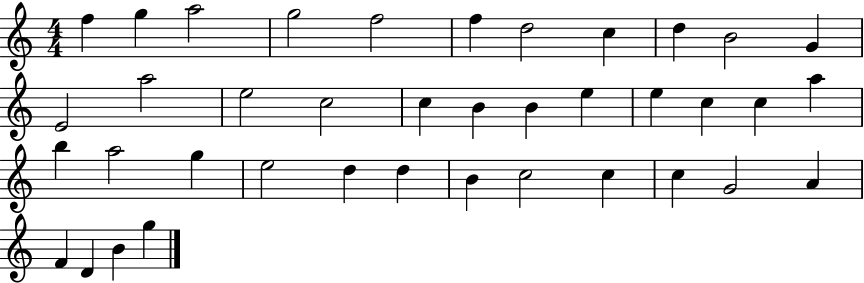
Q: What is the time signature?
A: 4/4